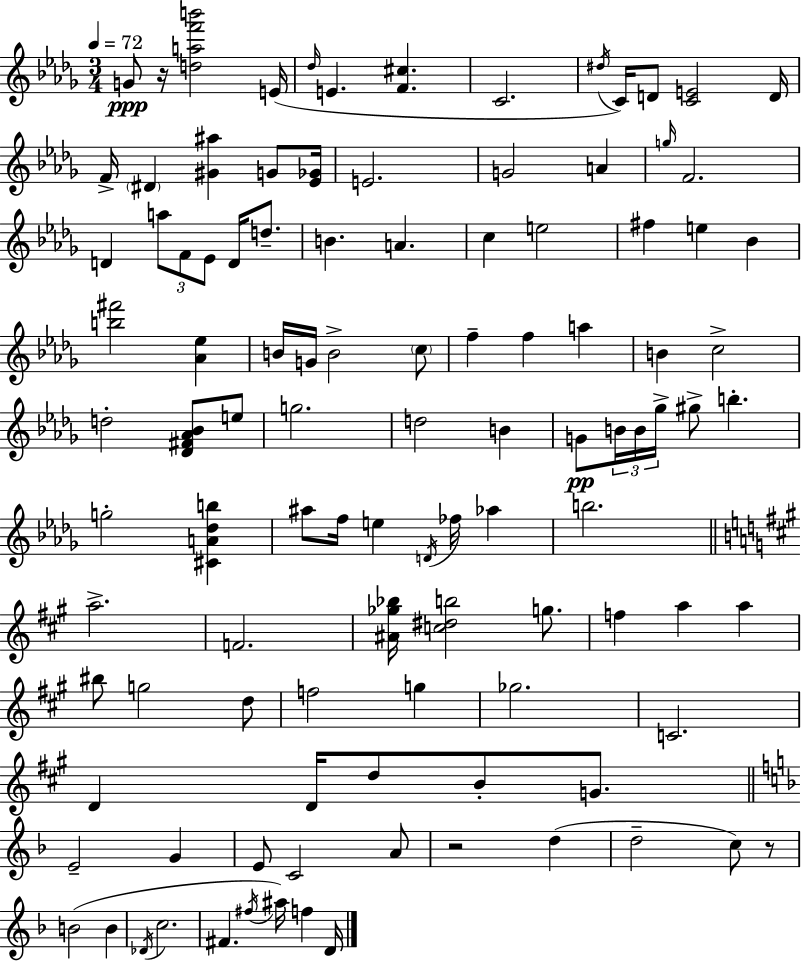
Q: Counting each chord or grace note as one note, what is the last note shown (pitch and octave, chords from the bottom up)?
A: D4